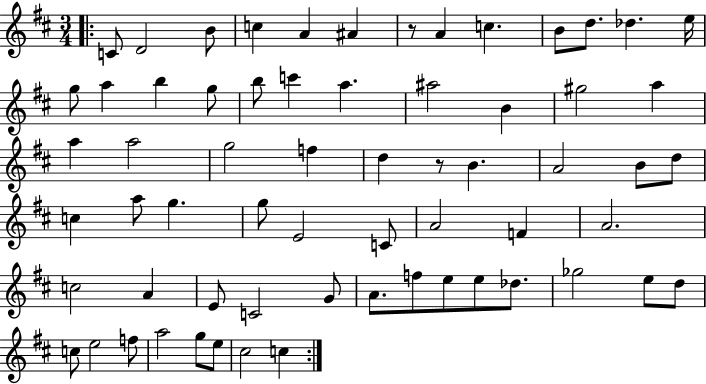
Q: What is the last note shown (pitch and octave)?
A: C5